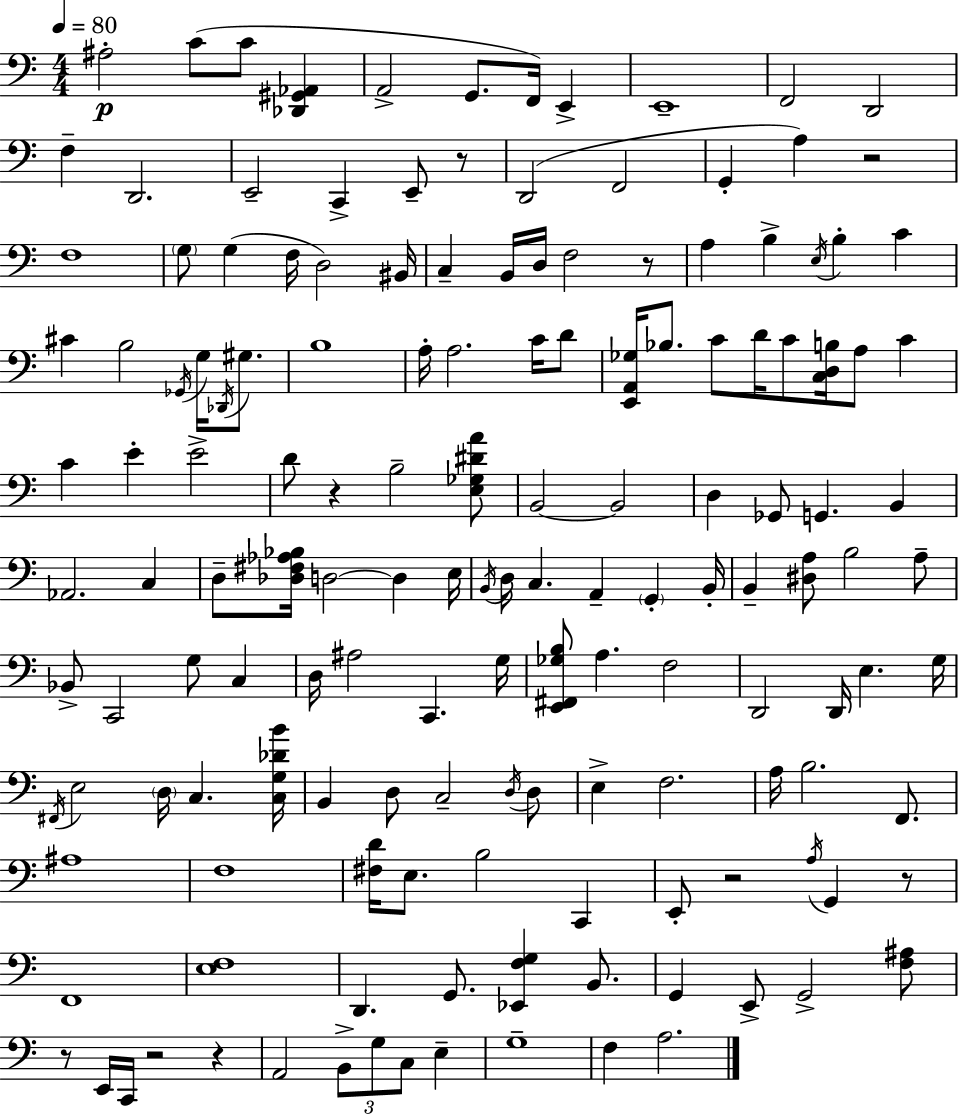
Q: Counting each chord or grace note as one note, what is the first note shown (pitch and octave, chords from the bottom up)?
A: A#3